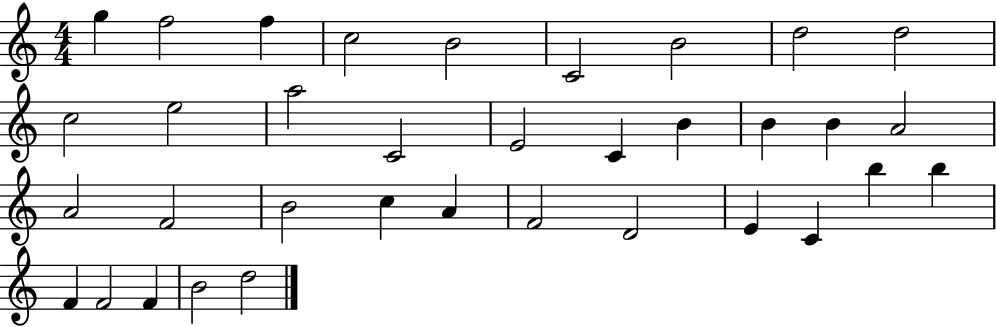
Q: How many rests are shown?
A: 0